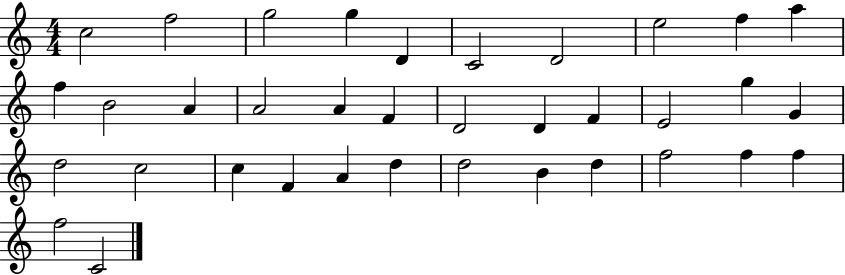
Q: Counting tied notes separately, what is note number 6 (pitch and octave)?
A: C4